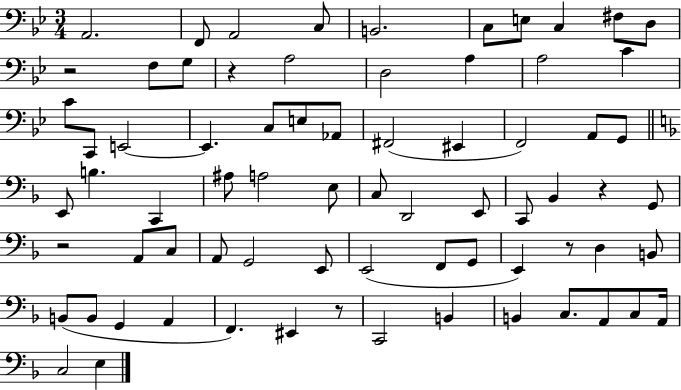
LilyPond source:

{
  \clef bass
  \numericTimeSignature
  \time 3/4
  \key bes \major
  a,2. | f,8 a,2 c8 | b,2. | c8 e8 c4 fis8 d8 | \break r2 f8 g8 | r4 a2 | d2 a4 | a2 c'4 | \break c'8 c,8 e,2~ | e,4. c8 e8 aes,8 | fis,2( eis,4 | f,2) a,8 g,8 | \break \bar "||" \break \key d \minor e,8 b4. c,4 | ais8 a2 e8 | c8 d,2 e,8 | c,8 bes,4 r4 g,8 | \break r2 a,8 c8 | a,8 g,2 e,8 | e,2( f,8 g,8 | e,4) r8 d4 b,8 | \break b,8( b,8 g,4 a,4 | f,4.) eis,4 r8 | c,2 b,4 | b,4 c8. a,8 c8 a,16 | \break c2 e4 | \bar "|."
}